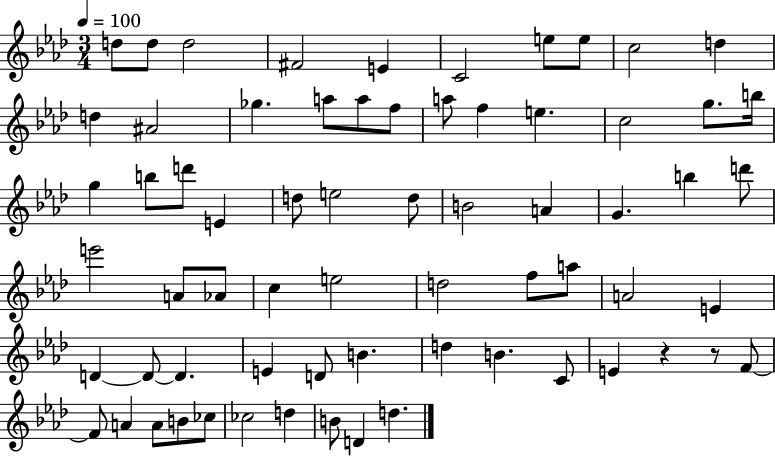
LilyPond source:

{
  \clef treble
  \numericTimeSignature
  \time 3/4
  \key aes \major
  \tempo 4 = 100
  d''8 d''8 d''2 | fis'2 e'4 | c'2 e''8 e''8 | c''2 d''4 | \break d''4 ais'2 | ges''4. a''8 a''8 f''8 | a''8 f''4 e''4. | c''2 g''8. b''16 | \break g''4 b''8 d'''8 e'4 | d''8 e''2 d''8 | b'2 a'4 | g'4. b''4 d'''8 | \break e'''2 a'8 aes'8 | c''4 e''2 | d''2 f''8 a''8 | a'2 e'4 | \break d'4~ d'8~ d'4. | e'4 d'8 b'4. | d''4 b'4. c'8 | e'4 r4 r8 f'8~ | \break f'8 a'4 a'8 b'8 ces''8 | ces''2 d''4 | b'8 d'4 d''4. | \bar "|."
}